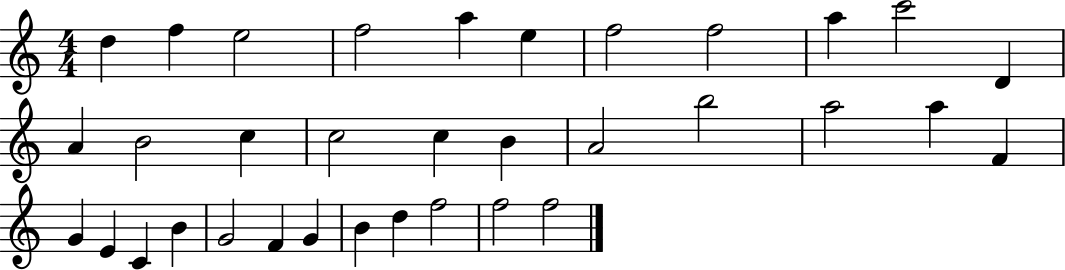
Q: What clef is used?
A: treble